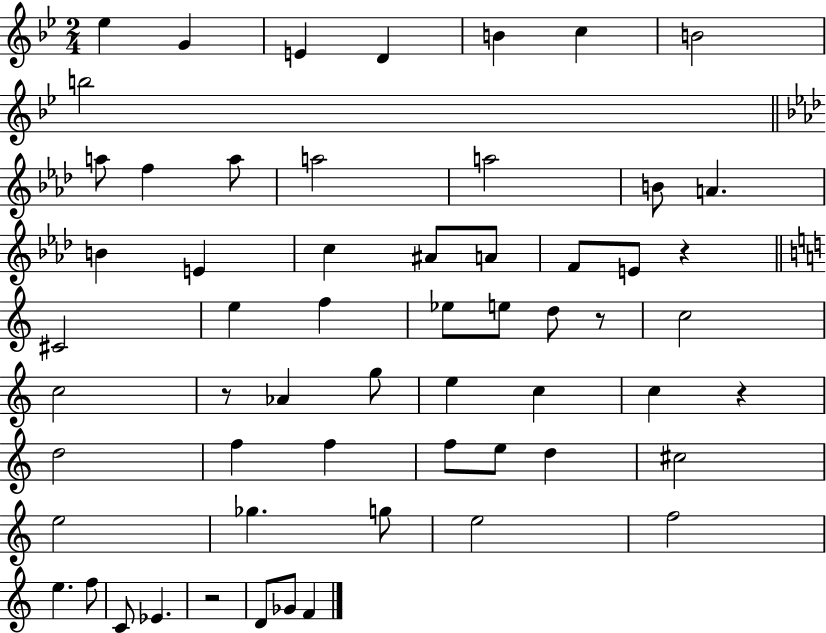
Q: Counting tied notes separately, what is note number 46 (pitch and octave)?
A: E5